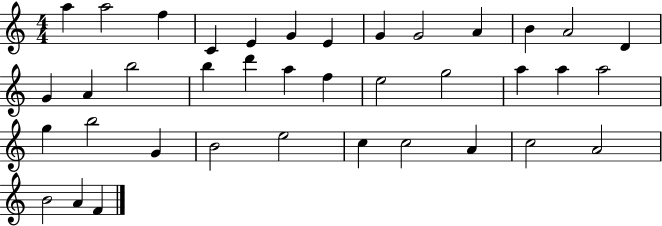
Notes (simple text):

A5/q A5/h F5/q C4/q E4/q G4/q E4/q G4/q G4/h A4/q B4/q A4/h D4/q G4/q A4/q B5/h B5/q D6/q A5/q F5/q E5/h G5/h A5/q A5/q A5/h G5/q B5/h G4/q B4/h E5/h C5/q C5/h A4/q C5/h A4/h B4/h A4/q F4/q